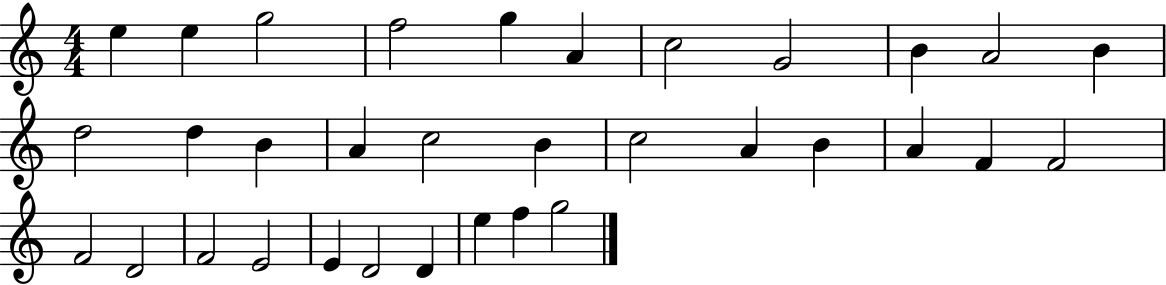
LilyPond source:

{
  \clef treble
  \numericTimeSignature
  \time 4/4
  \key c \major
  e''4 e''4 g''2 | f''2 g''4 a'4 | c''2 g'2 | b'4 a'2 b'4 | \break d''2 d''4 b'4 | a'4 c''2 b'4 | c''2 a'4 b'4 | a'4 f'4 f'2 | \break f'2 d'2 | f'2 e'2 | e'4 d'2 d'4 | e''4 f''4 g''2 | \break \bar "|."
}